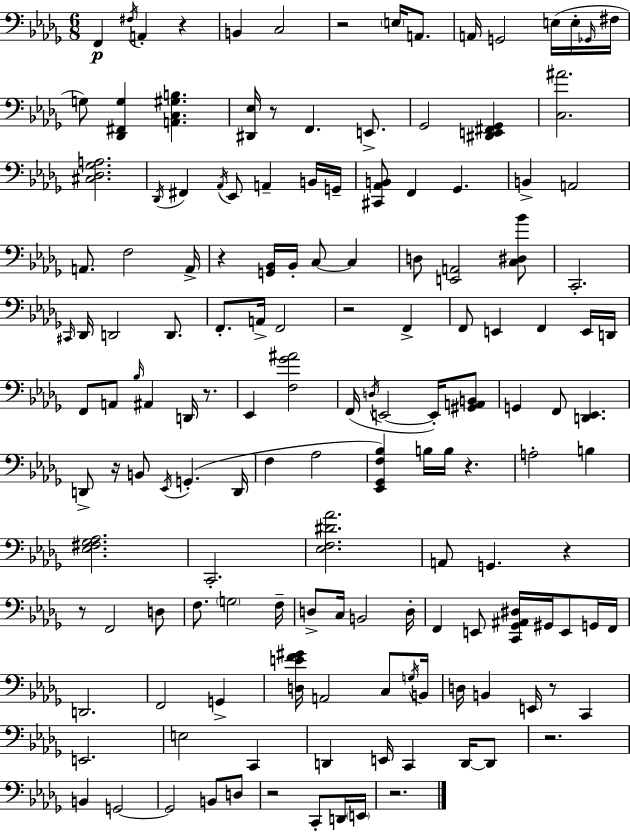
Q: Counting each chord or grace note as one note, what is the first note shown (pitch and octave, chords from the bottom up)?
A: F2